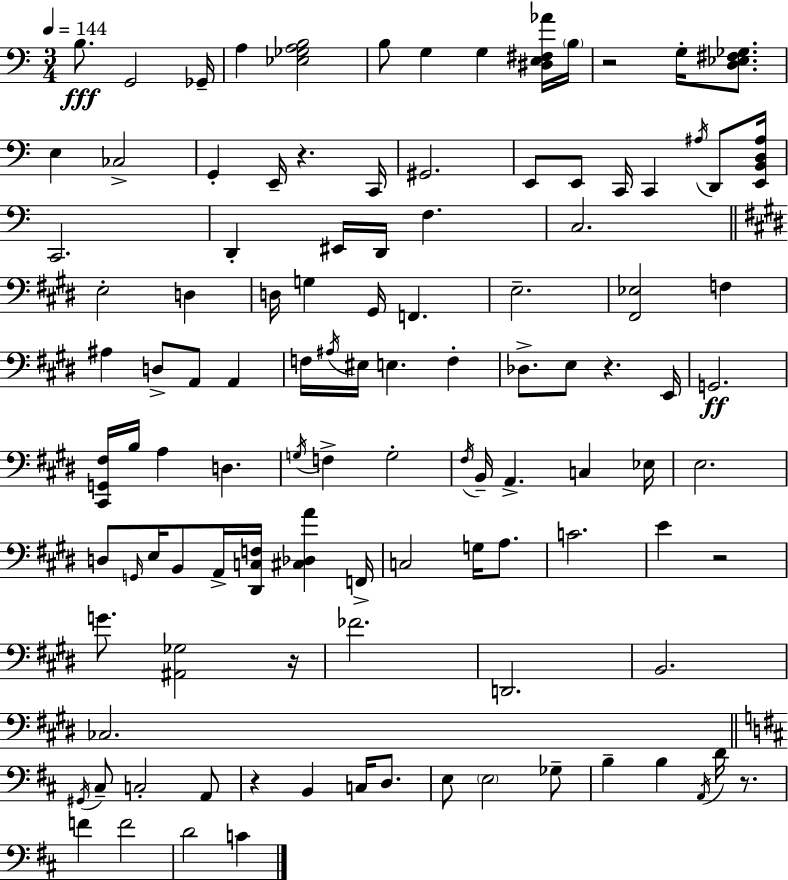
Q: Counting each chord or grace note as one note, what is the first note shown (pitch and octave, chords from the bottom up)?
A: B3